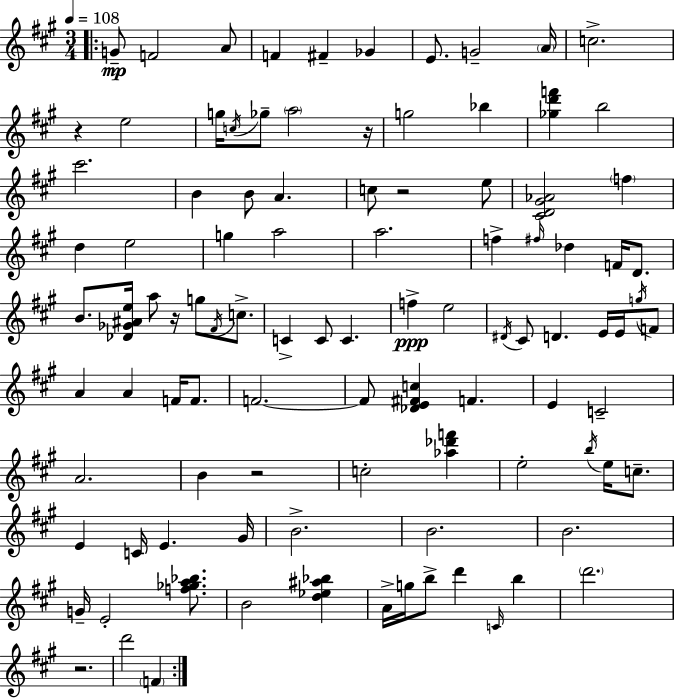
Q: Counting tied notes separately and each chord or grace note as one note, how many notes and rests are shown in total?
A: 100